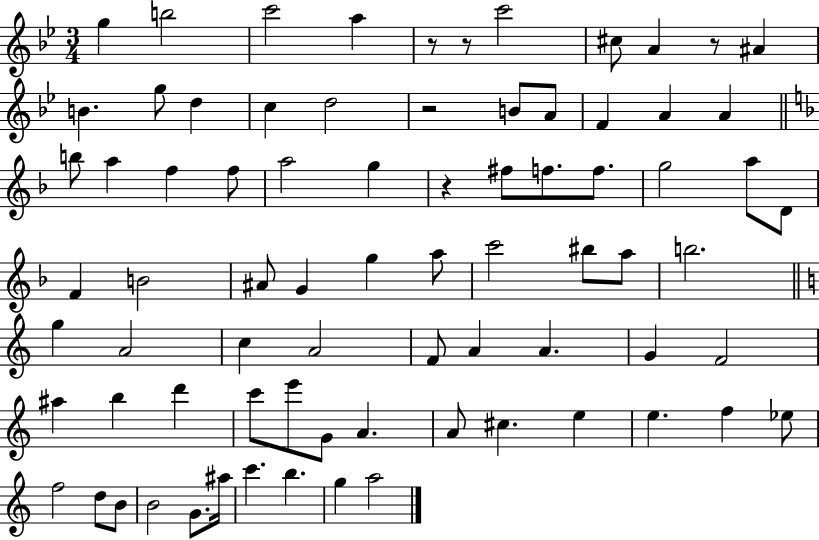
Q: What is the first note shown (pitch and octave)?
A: G5